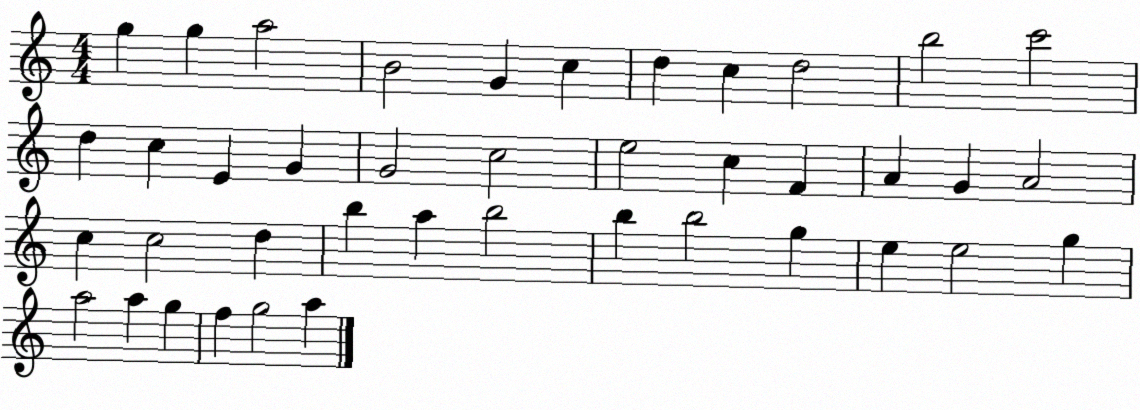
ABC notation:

X:1
T:
M:4/4
L:1/8
K:C
g2 g2 a4 | B4 G2 c2 | d2 c2 d4 | b4 c'4 |
d2 c2 E2 G2 | G4 c4 | e4 c2 F2 | A2 G2 A4 |
c2 c4 d2 | b2 a2 b4 | b2 b4 g2 | e2 e4 g2 |
a4 a2 g2 | f2 g4 a2 |]